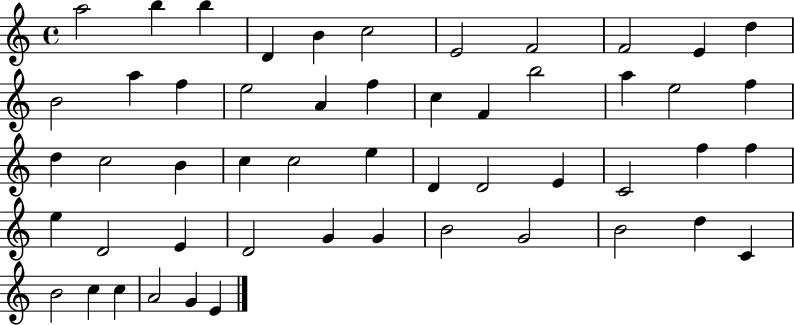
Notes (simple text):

A5/h B5/q B5/q D4/q B4/q C5/h E4/h F4/h F4/h E4/q D5/q B4/h A5/q F5/q E5/h A4/q F5/q C5/q F4/q B5/h A5/q E5/h F5/q D5/q C5/h B4/q C5/q C5/h E5/q D4/q D4/h E4/q C4/h F5/q F5/q E5/q D4/h E4/q D4/h G4/q G4/q B4/h G4/h B4/h D5/q C4/q B4/h C5/q C5/q A4/h G4/q E4/q